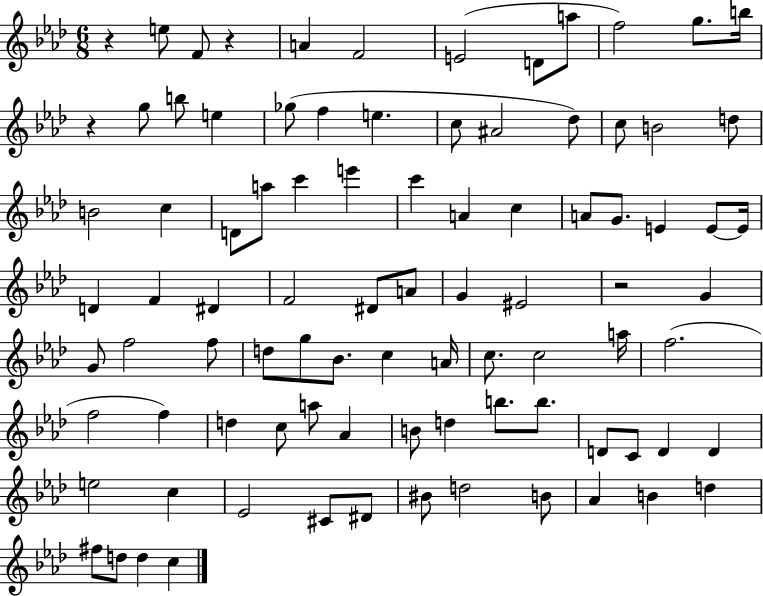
X:1
T:
M:6/8
L:1/8
K:Ab
z2 =e F z2 | =A2 F4 | (=E4 =D =a | f4) g3/2 =b/2 |
z2 g =b =e2 | (_g f2 =e3 | c ^A4 d) | c =B4 =d |
=B4 c2 | =D =a c'2 =e'2 | c'2 =A2 c2 | =A G3/2 =E2 =E- =E/2 |
=D2 F2 ^D2 | F4 ^D =A | G2 ^E4 | z4 G2 |
G f4 f | =d g B3/2 c2 =A/2 | c3/2 c4 =a/2 | (f6 |
f4 f2) | =d2 c =a _A2 | =B =d2 =b3/2 =b3/2 | =D C =D2 =D2 |
=e4 c2 | E4 ^C ^D | ^B =d4 =B | A2 =B2 =d2 |
^f =d =d2 c2 |]